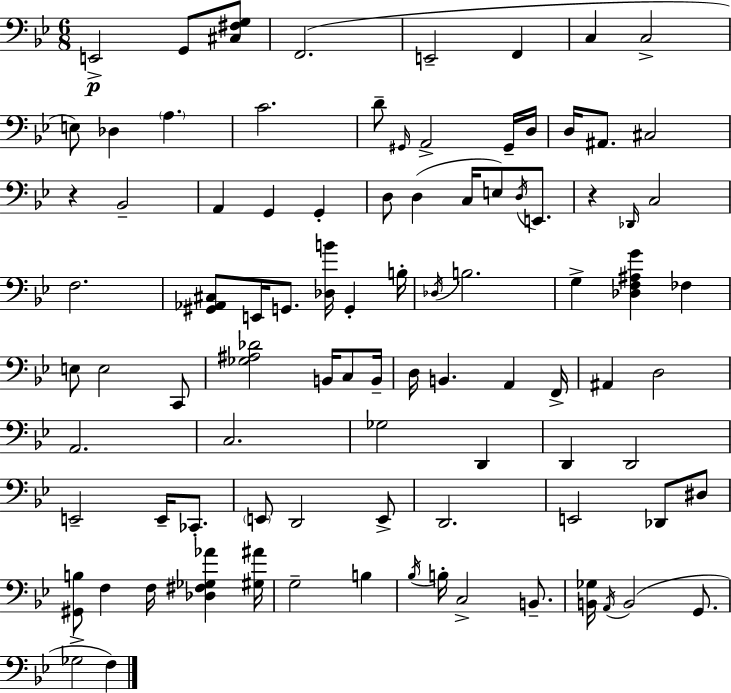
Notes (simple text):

E2/h G2/e [C#3,F#3,G3]/e F2/h. E2/h F2/q C3/q C3/h E3/e Db3/q A3/q. C4/h. D4/e {G#2/s} A2/h G#2/s D3/s D3/s A#2/e. C#3/h R/q Bb2/h A2/q G2/q G2/q D3/e D3/q C3/s E3/e {D3/s} E2/e. R/q {Db2/s} C3/h F3/h. [G#2,Ab2,C#3]/e E2/s G2/e. [Db3,B4]/s G2/q B3/s {Db3/s} B3/h. G3/q [Db3,F3,A#3,G4]/q Fb3/q E3/e E3/h C2/e [Gb3,A#3,Db4]/h B2/s C3/e B2/s D3/s B2/q. A2/q F2/s A#2/q D3/h A2/h. C3/h. Gb3/h D2/q D2/q D2/h E2/h E2/s Cb2/e. E2/e D2/h E2/e D2/h. E2/h Db2/e D#3/e [G#2,B3]/e F3/q F3/s [Db3,F#3,Gb3,Ab4]/q [G#3,A#4]/s G3/h B3/q {Bb3/s} B3/s C3/h B2/e. [B2,Gb3]/s {A2/s} B2/h G2/e. Gb3/h F3/q